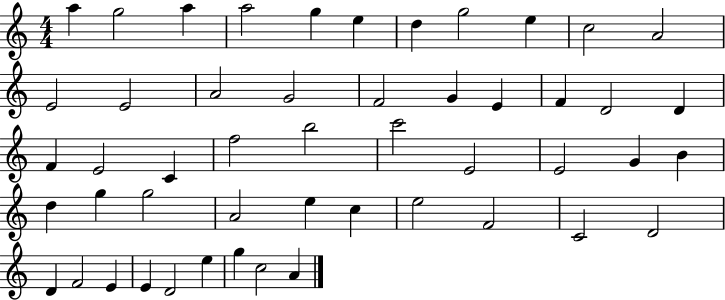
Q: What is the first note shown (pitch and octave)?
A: A5